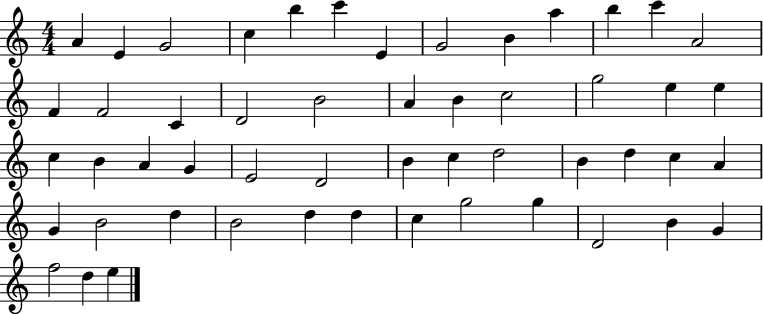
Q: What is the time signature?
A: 4/4